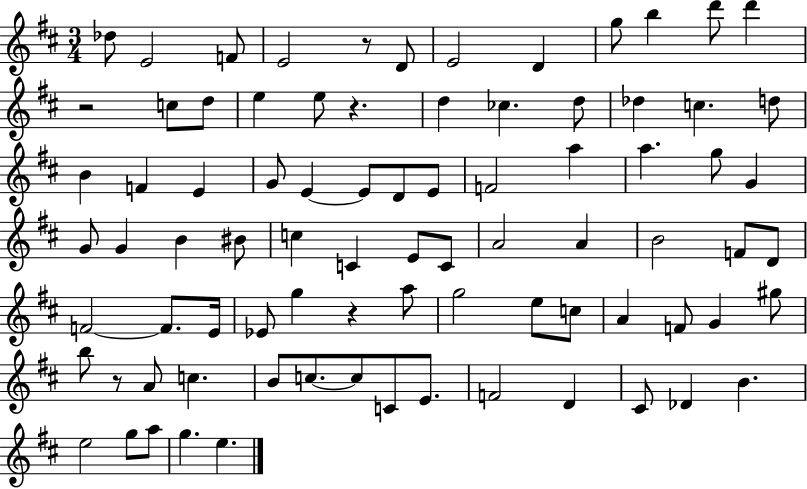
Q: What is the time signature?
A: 3/4